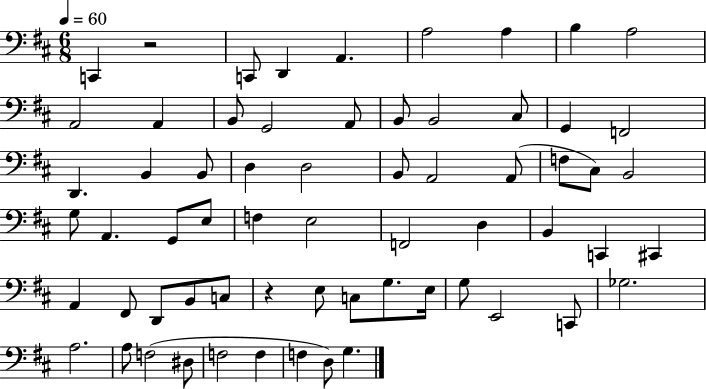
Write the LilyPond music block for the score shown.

{
  \clef bass
  \numericTimeSignature
  \time 6/8
  \key d \major
  \tempo 4 = 60
  c,4 r2 | c,8 d,4 a,4. | a2 a4 | b4 a2 | \break a,2 a,4 | b,8 g,2 a,8 | b,8 b,2 cis8 | g,4 f,2 | \break d,4. b,4 b,8 | d4 d2 | b,8 a,2 a,8( | f8 cis8) b,2 | \break g8 a,4. g,8 e8 | f4 e2 | f,2 d4 | b,4 c,4 cis,4 | \break a,4 fis,8 d,8 b,8 c8 | r4 e8 c8 g8. e16 | g8 e,2 c,8 | ges2. | \break a2. | a8 f2( dis8 | f2 f4 | f4 d8) g4. | \break \bar "|."
}